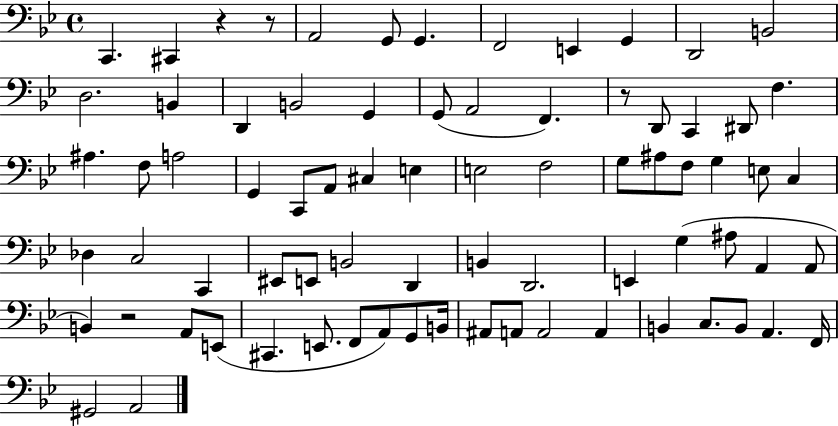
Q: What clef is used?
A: bass